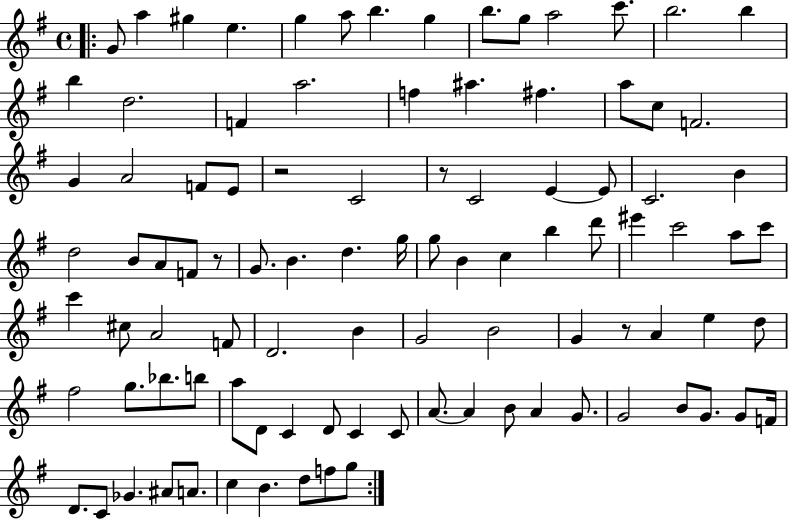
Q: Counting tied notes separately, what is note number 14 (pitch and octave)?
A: B5